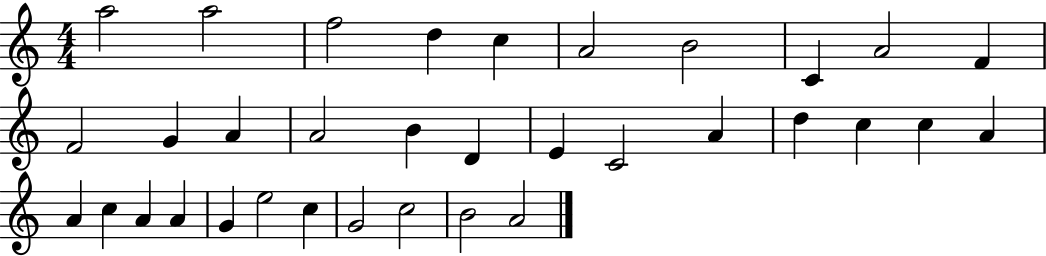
A5/h A5/h F5/h D5/q C5/q A4/h B4/h C4/q A4/h F4/q F4/h G4/q A4/q A4/h B4/q D4/q E4/q C4/h A4/q D5/q C5/q C5/q A4/q A4/q C5/q A4/q A4/q G4/q E5/h C5/q G4/h C5/h B4/h A4/h